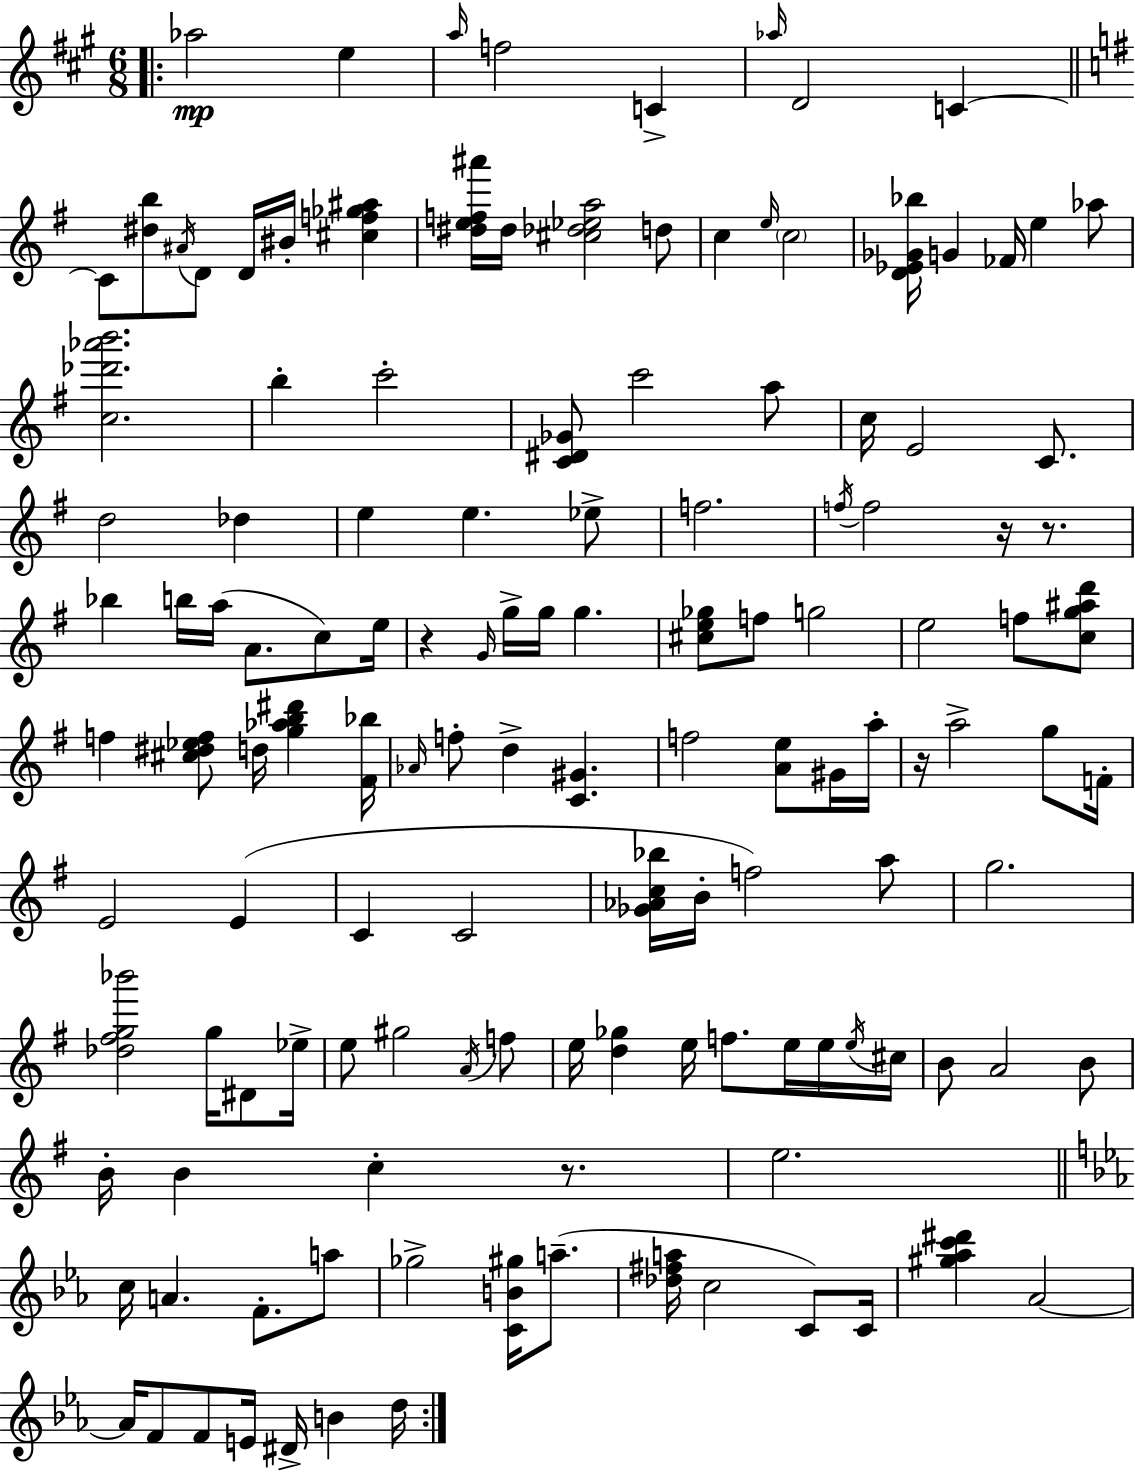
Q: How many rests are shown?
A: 5